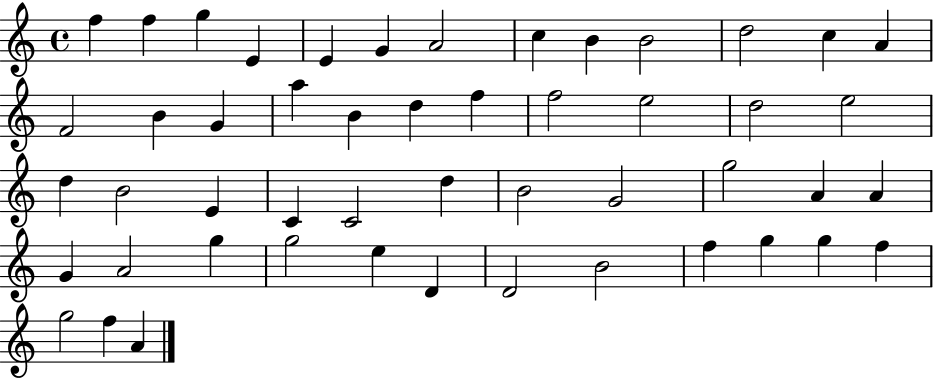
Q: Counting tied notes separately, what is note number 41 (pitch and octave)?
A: D4